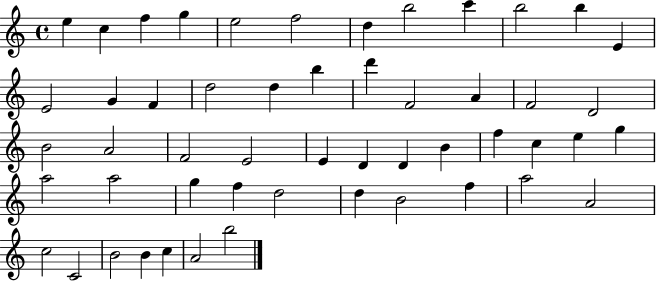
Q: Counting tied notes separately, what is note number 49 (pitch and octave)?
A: B4